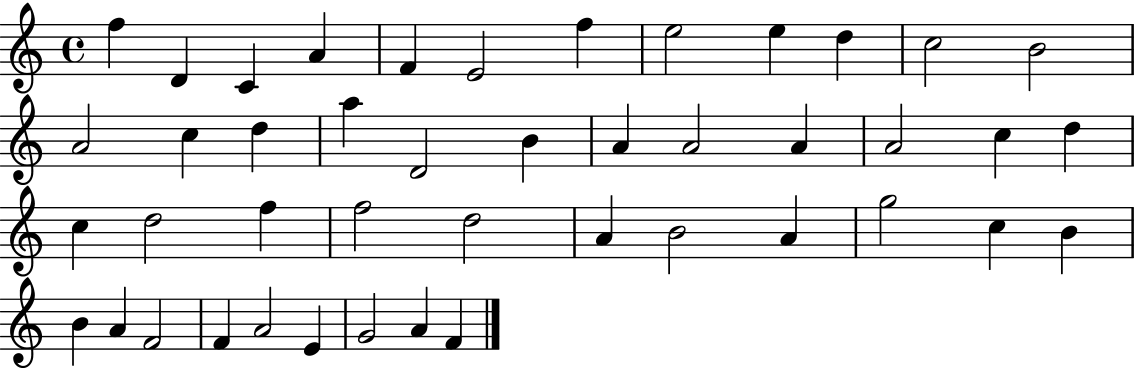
{
  \clef treble
  \time 4/4
  \defaultTimeSignature
  \key c \major
  f''4 d'4 c'4 a'4 | f'4 e'2 f''4 | e''2 e''4 d''4 | c''2 b'2 | \break a'2 c''4 d''4 | a''4 d'2 b'4 | a'4 a'2 a'4 | a'2 c''4 d''4 | \break c''4 d''2 f''4 | f''2 d''2 | a'4 b'2 a'4 | g''2 c''4 b'4 | \break b'4 a'4 f'2 | f'4 a'2 e'4 | g'2 a'4 f'4 | \bar "|."
}